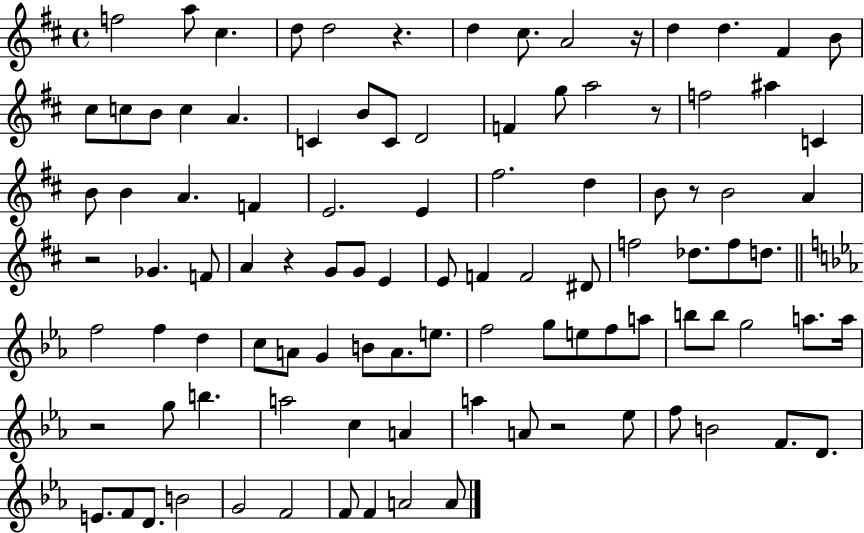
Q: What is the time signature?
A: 4/4